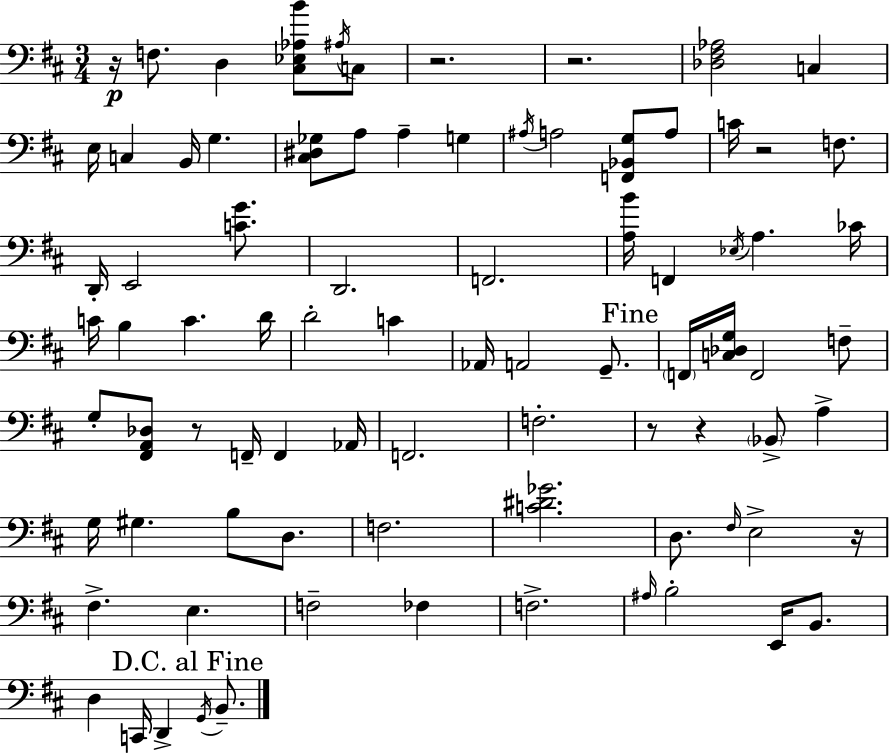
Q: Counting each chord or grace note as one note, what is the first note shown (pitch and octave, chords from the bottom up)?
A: F3